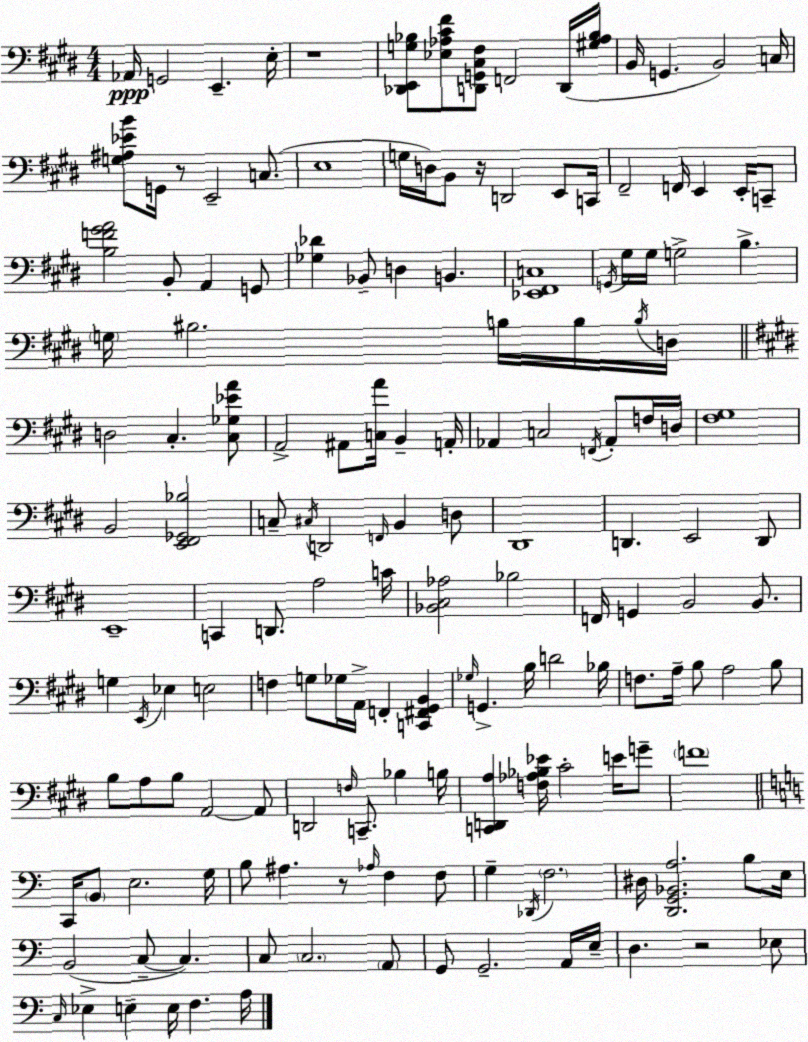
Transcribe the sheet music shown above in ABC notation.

X:1
T:
M:4/4
L:1/8
K:E clef=bass
!ppp!_A,,/2 =G,,4 !tenuto!E,,3 .E,/2 | z8 | [_D,,E,,=G,_B,] [_E,_A,CF] [=D,,=G,,C,F,] =F,,4 (=D,,/2 [^G,_A,_B,]/2 | B,,/2 =G,,3 B,,4) =C,/2 |
[=G,^A,_EB] =G,,/2 z !tenuto!=E,,4 (=C,3/2 | E,8 | =G,/2 =D,/2) B,, z/2 =D,,4 E,, =C,,/2 | !tenuto!F,,4 =F,,/2 E,,2 .E,,/2 !tenuto!=C,, |
[B,=FGA]4 .B,, A,,2 =G,, | [_G,_D]2 !tenuto!_B,, =D,2 =B,,3 | [_E,,F,,=C,]8 | {/=G,,/2} ^G,/2 ^G,/2 !accent!=G,4 !accent!B,3 |
=G,/2 ^B,6 =B,/2 =B,/2 {/=B,/2} =D,/2 ||
K:E clef=bass
=D,4 .C,3 [C,_G,_EA] | !accent!A,,4 ^A,, [=C,=A]/2 !tenuto!B,,2 .=A,,/2 | _A,,2 =C,4 {/=F,,/2} ._A,, =F,/2 =D,/2 | [F,G,]8 |
B,,4 [E,,F,,_G,,_B,]4 | !tenuto!=C, {/^C,/2} =D,,4 {=F,,/2} B,,2 =D, | D,,8 | =D,,3 E,,4 =D,, |
!tenuto!E,,8 | =C,,2 =D,,3/2 A,4 =C/2 | [_B,,C,_A,]4 _B,4 | =F,,/2 =G,,2 B,,4 B,,3/2 |
=G,2 {/E,,/2} _E,2 =E,4 | =F,2 =G, _G,/2 !accent!A,,/2 .=F,,2 [=C,,^F,,^G,,B,,]2 | {_G,/2} !accent!=G,,3 B,/2 =D4 _B,/2 | =F,3/2 !tenuto!A,/2 B, A,4 B, |
B, A, B, A,,4- A,, | =D,,4 {=F,/2} !tenuto!=C,,3/2 _B,2 =B,/2 | [=C,,=D,,A,]2 [=F,_A,_B,_E]/2 .^C4 =E/2 !tenuto!=G | =F8 ||
K:C clef=bass
C,,/2 B,, E,6 G,/2 | B, ^A,3 z {_A,/2} F,2 F, | !tenuto!G,2 {/_D,,/2} F,6 | ^D,/2 [=D,,G,,_B,,A,]6 =B, E,/2 |
(B,,4 !tenuto!C,- C,3) | C, C,6 A,, | G,, !tenuto!G,,6 A,,/2 !tenuto!E,/2 | D,3 z4 _E, |
{C,/2} !accent!_E,2 !tenuto!=E,2 =E,/2 F,3 A,/2 |]